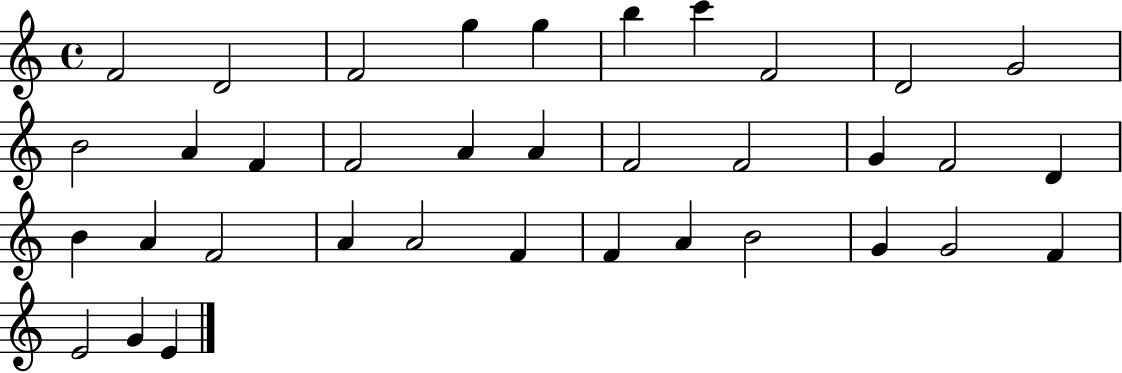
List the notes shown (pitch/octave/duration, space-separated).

F4/h D4/h F4/h G5/q G5/q B5/q C6/q F4/h D4/h G4/h B4/h A4/q F4/q F4/h A4/q A4/q F4/h F4/h G4/q F4/h D4/q B4/q A4/q F4/h A4/q A4/h F4/q F4/q A4/q B4/h G4/q G4/h F4/q E4/h G4/q E4/q